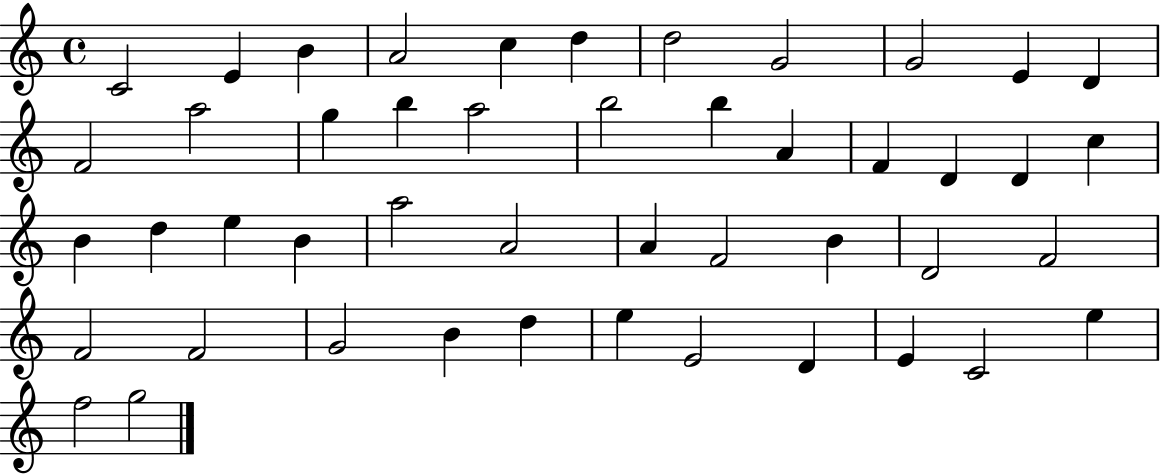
X:1
T:
M:C
L:1/8
K:C
C4 E2 B2 | A4 c2 d2 | d4 G4 | G4 E2 D2 |
F4 a4 | g2 b2 a4 | b4 b2 A2 | F2 D2 D2 c2 |
B2 d2 e2 B2 | a4 A4 | A2 F4 B2 | D4 F4 |
F4 F4 | G4 B2 d2 | e2 E4 D2 | E2 C4 e2 |
f4 g4 |]